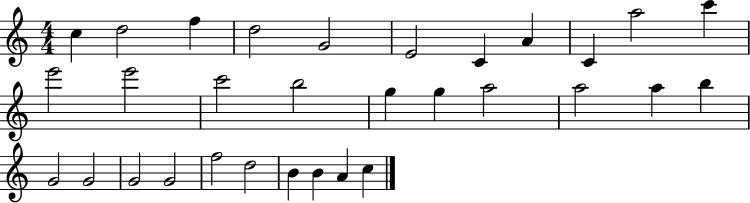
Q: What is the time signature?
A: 4/4